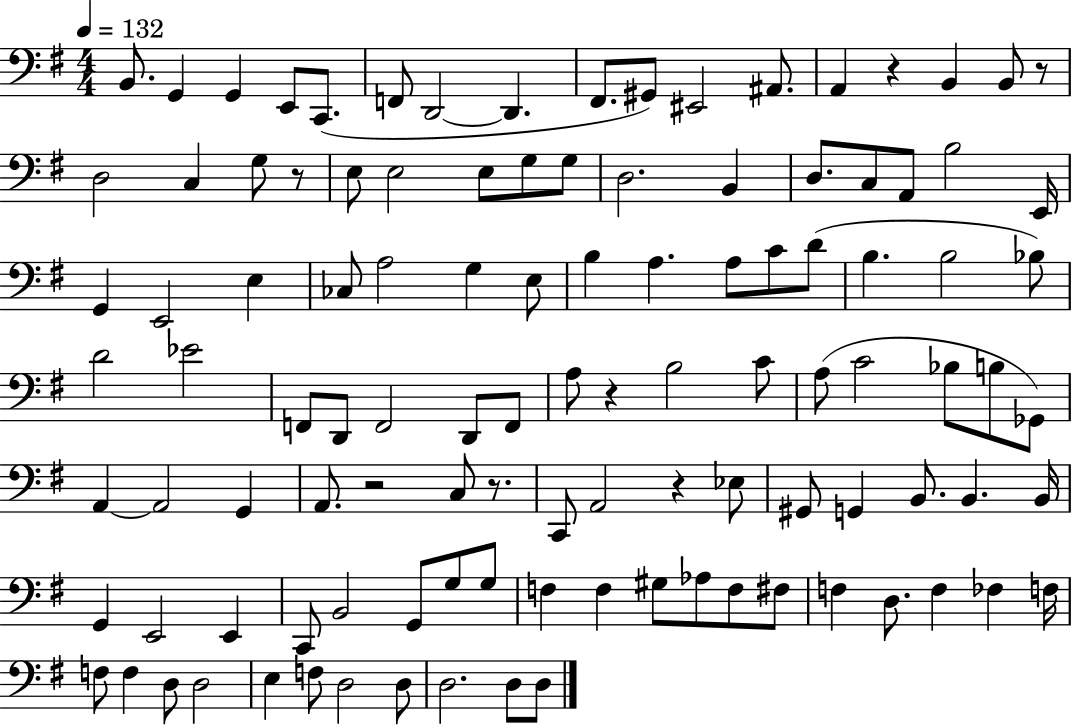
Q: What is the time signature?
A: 4/4